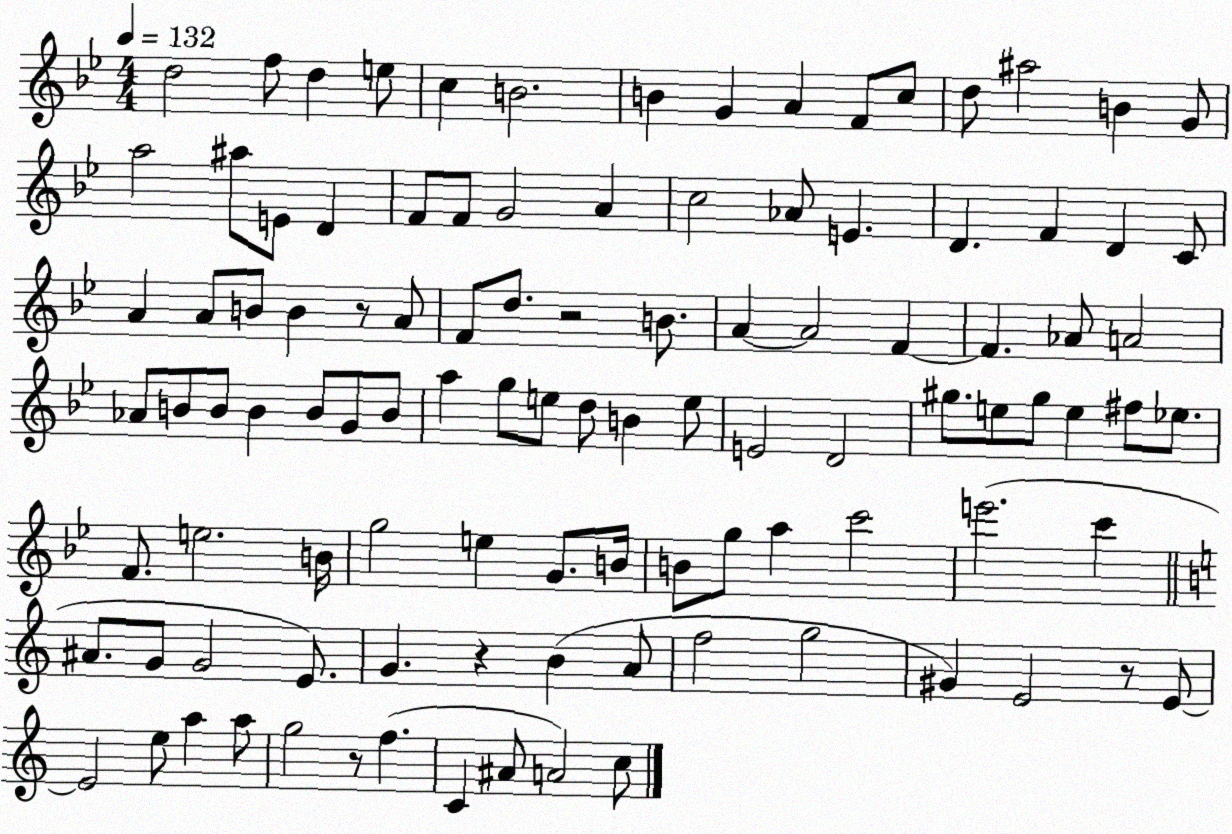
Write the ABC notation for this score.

X:1
T:
M:4/4
L:1/8
Q:1/4=132
K:Bb
d4 f d2 =e | c2 =B6 | =B2 G2 A2 F c | d ^a4 =B2 G |
a4 ^a =E D2 | F F G4 A2 | c4 _A =E3 | D3 F2 D2 C |
A2 A =B =B2 z A | F d3/2 z4 =B3/2 | A2- A4 F2- | F3 _A =A4 |
_A =B =B =B2 =B G =B | a2 g =e d =B2 =e | =E4 D4 | ^g3/2 =e ^g =e2 ^f _e3/2 |
F3/2 =e6 =B/2 | g4 =e2 G3/2 =B/2 | =B g a2 c'4 | (=e'6 c'2 ||
K:C
^A3/2 G G4 E3/2) | G3 z2 (B2 A | f4 g4 | ^G2) E4 z E- |
E4 e a2 a | g4 z (f3 | C2 ^A =A4) c |]